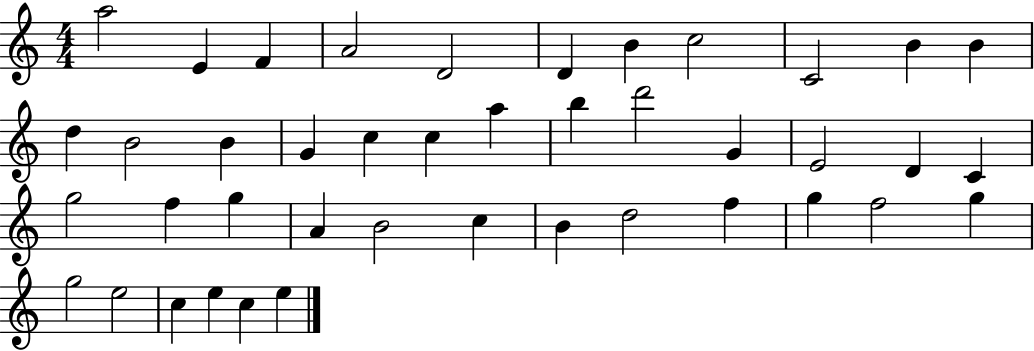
A5/h E4/q F4/q A4/h D4/h D4/q B4/q C5/h C4/h B4/q B4/q D5/q B4/h B4/q G4/q C5/q C5/q A5/q B5/q D6/h G4/q E4/h D4/q C4/q G5/h F5/q G5/q A4/q B4/h C5/q B4/q D5/h F5/q G5/q F5/h G5/q G5/h E5/h C5/q E5/q C5/q E5/q